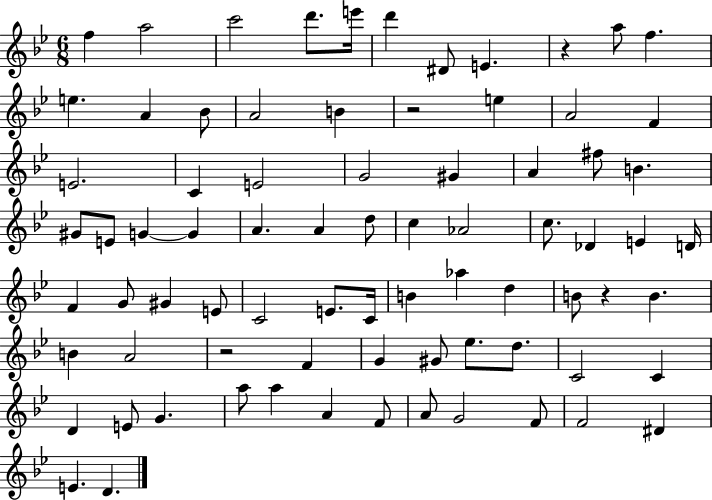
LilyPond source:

{
  \clef treble
  \numericTimeSignature
  \time 6/8
  \key bes \major
  f''4 a''2 | c'''2 d'''8. e'''16 | d'''4 dis'8 e'4. | r4 a''8 f''4. | \break e''4. a'4 bes'8 | a'2 b'4 | r2 e''4 | a'2 f'4 | \break e'2. | c'4 e'2 | g'2 gis'4 | a'4 fis''8 b'4. | \break gis'8 e'8 g'4~ g'4 | a'4. a'4 d''8 | c''4 aes'2 | c''8. des'4 e'4 d'16 | \break f'4 g'8 gis'4 e'8 | c'2 e'8. c'16 | b'4 aes''4 d''4 | b'8 r4 b'4. | \break b'4 a'2 | r2 f'4 | g'4 gis'8 ees''8. d''8. | c'2 c'4 | \break d'4 e'8 g'4. | a''8 a''4 a'4 f'8 | a'8 g'2 f'8 | f'2 dis'4 | \break e'4. d'4. | \bar "|."
}